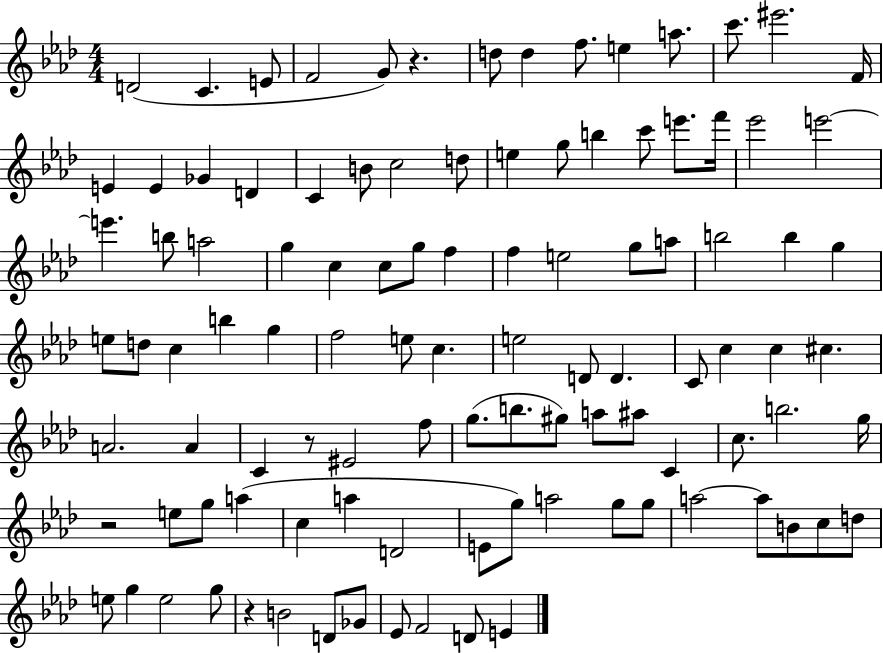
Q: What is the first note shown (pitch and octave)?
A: D4